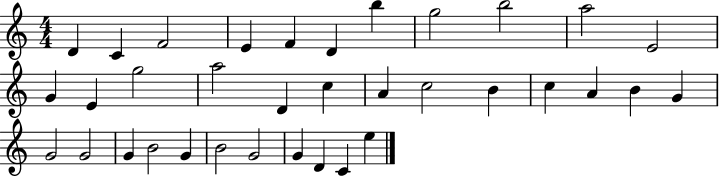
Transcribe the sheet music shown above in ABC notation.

X:1
T:
M:4/4
L:1/8
K:C
D2 C2 F4 | E2 F2 D2 b2 | g4 b4 | a4 E4 |
G2 E2 g4 | a4 D2 c2 | A2 c4 B2 | c2 A2 B2 G2 |
G4 G4 | G2 B4 G2 | B4 G4 | G2 D2 C2 e2 |]